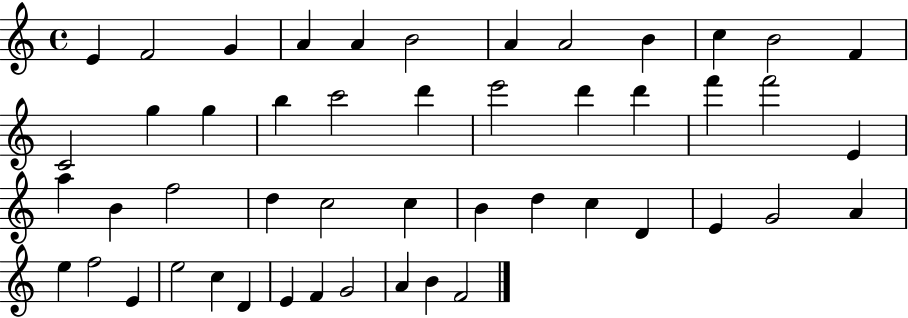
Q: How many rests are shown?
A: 0